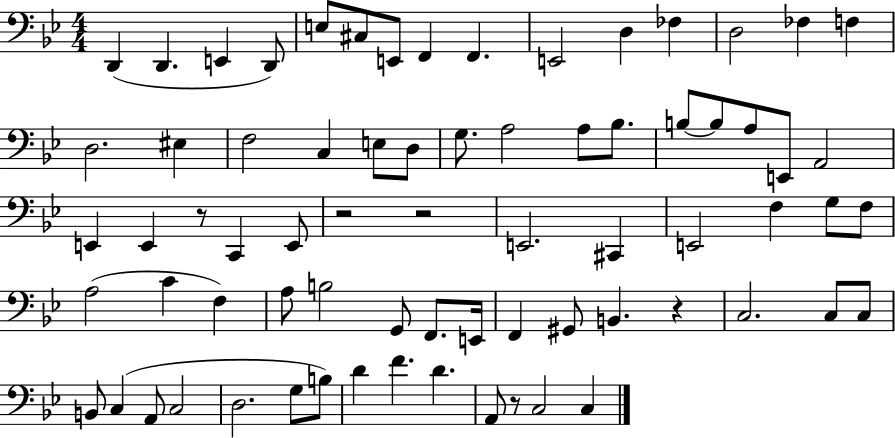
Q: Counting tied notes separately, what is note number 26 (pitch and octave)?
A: B3